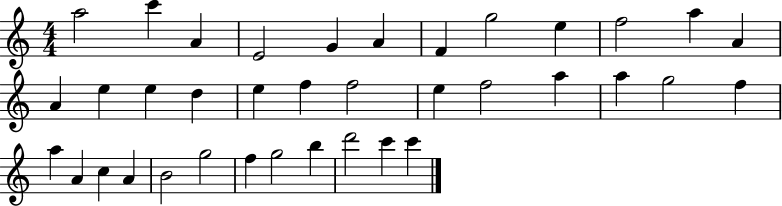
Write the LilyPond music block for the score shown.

{
  \clef treble
  \numericTimeSignature
  \time 4/4
  \key c \major
  a''2 c'''4 a'4 | e'2 g'4 a'4 | f'4 g''2 e''4 | f''2 a''4 a'4 | \break a'4 e''4 e''4 d''4 | e''4 f''4 f''2 | e''4 f''2 a''4 | a''4 g''2 f''4 | \break a''4 a'4 c''4 a'4 | b'2 g''2 | f''4 g''2 b''4 | d'''2 c'''4 c'''4 | \break \bar "|."
}